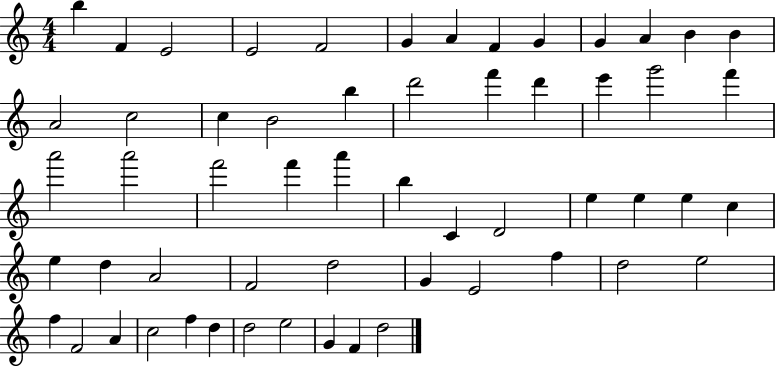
B5/q F4/q E4/h E4/h F4/h G4/q A4/q F4/q G4/q G4/q A4/q B4/q B4/q A4/h C5/h C5/q B4/h B5/q D6/h F6/q D6/q E6/q G6/h F6/q A6/h A6/h F6/h F6/q A6/q B5/q C4/q D4/h E5/q E5/q E5/q C5/q E5/q D5/q A4/h F4/h D5/h G4/q E4/h F5/q D5/h E5/h F5/q F4/h A4/q C5/h F5/q D5/q D5/h E5/h G4/q F4/q D5/h